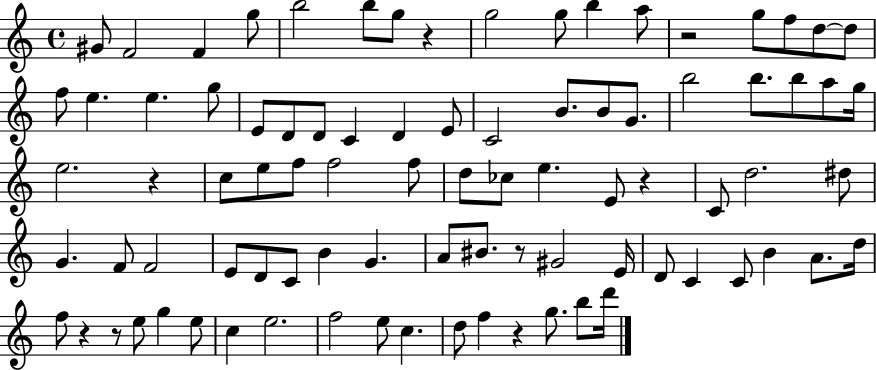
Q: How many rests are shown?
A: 8